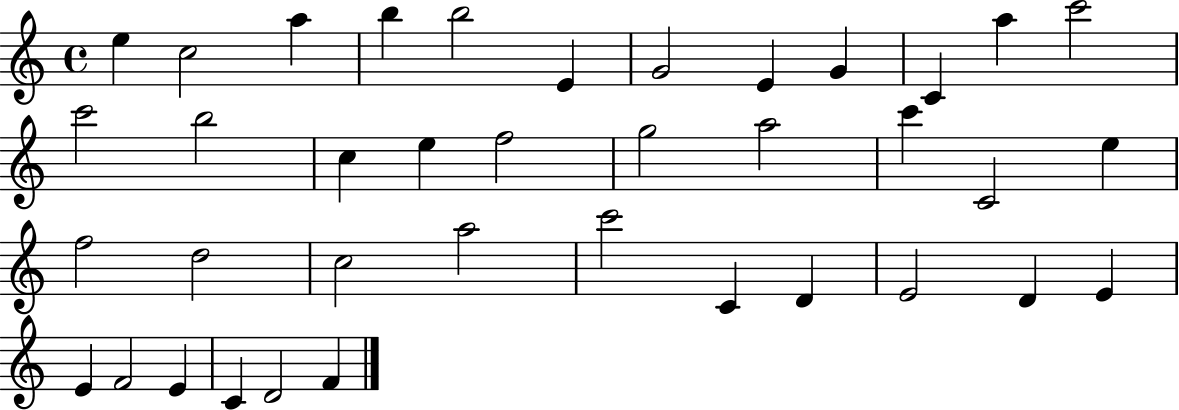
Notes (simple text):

E5/q C5/h A5/q B5/q B5/h E4/q G4/h E4/q G4/q C4/q A5/q C6/h C6/h B5/h C5/q E5/q F5/h G5/h A5/h C6/q C4/h E5/q F5/h D5/h C5/h A5/h C6/h C4/q D4/q E4/h D4/q E4/q E4/q F4/h E4/q C4/q D4/h F4/q